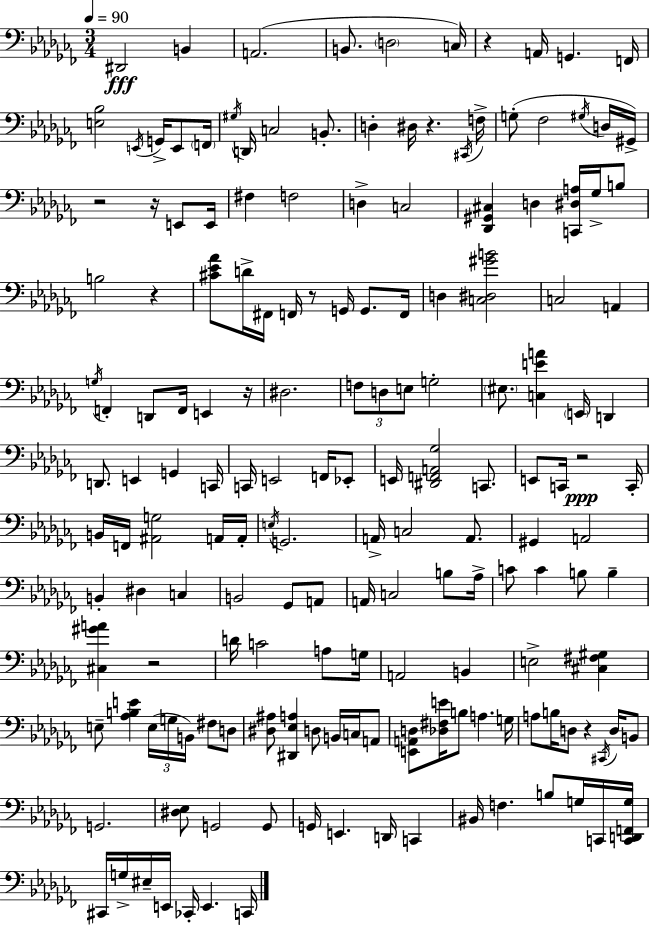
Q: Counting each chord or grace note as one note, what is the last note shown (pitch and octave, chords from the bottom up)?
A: C2